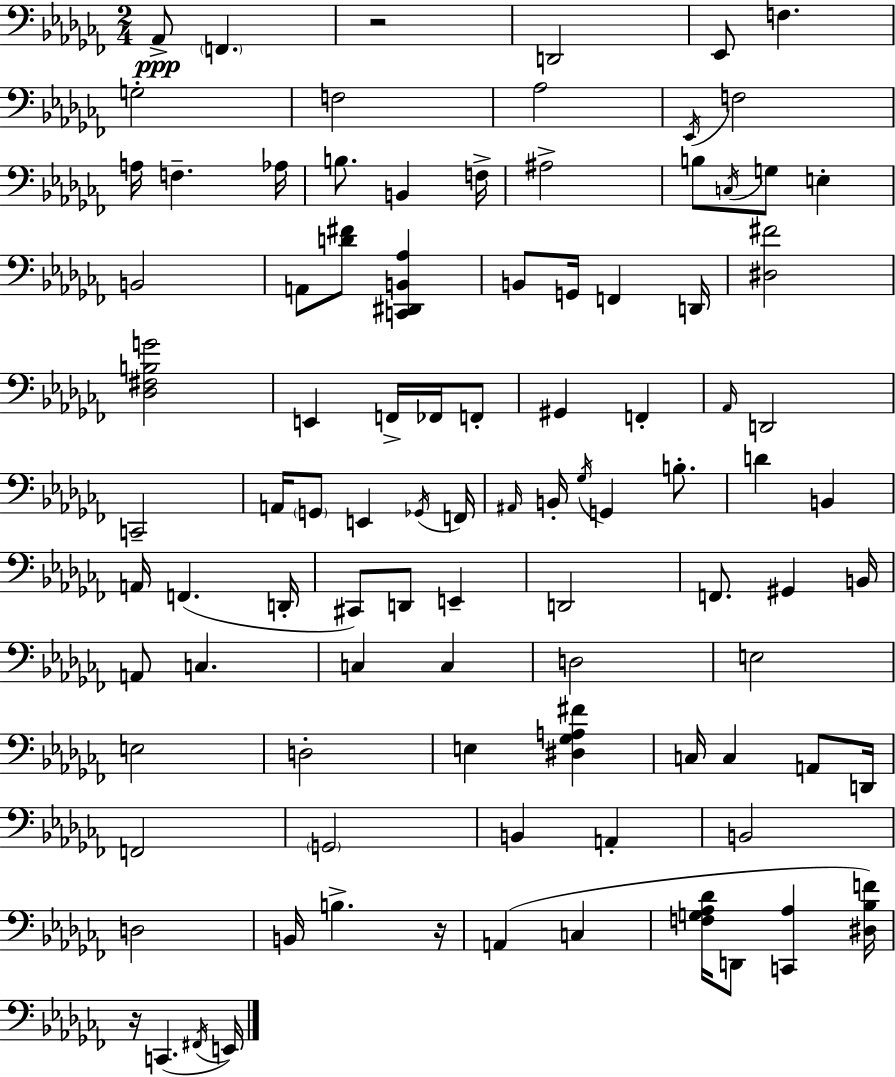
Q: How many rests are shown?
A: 3